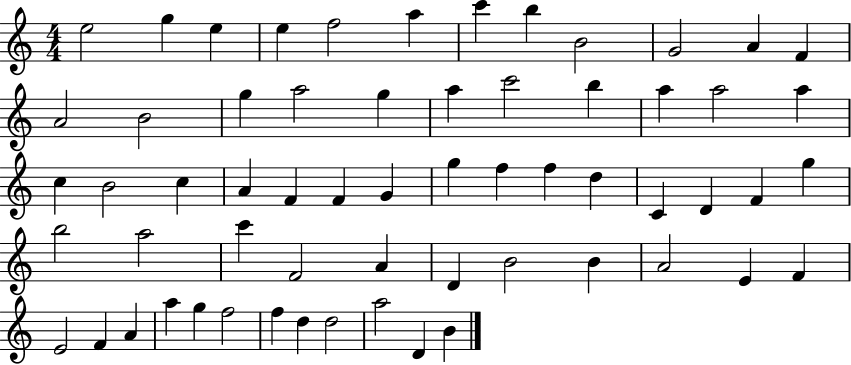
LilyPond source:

{
  \clef treble
  \numericTimeSignature
  \time 4/4
  \key c \major
  e''2 g''4 e''4 | e''4 f''2 a''4 | c'''4 b''4 b'2 | g'2 a'4 f'4 | \break a'2 b'2 | g''4 a''2 g''4 | a''4 c'''2 b''4 | a''4 a''2 a''4 | \break c''4 b'2 c''4 | a'4 f'4 f'4 g'4 | g''4 f''4 f''4 d''4 | c'4 d'4 f'4 g''4 | \break b''2 a''2 | c'''4 f'2 a'4 | d'4 b'2 b'4 | a'2 e'4 f'4 | \break e'2 f'4 a'4 | a''4 g''4 f''2 | f''4 d''4 d''2 | a''2 d'4 b'4 | \break \bar "|."
}